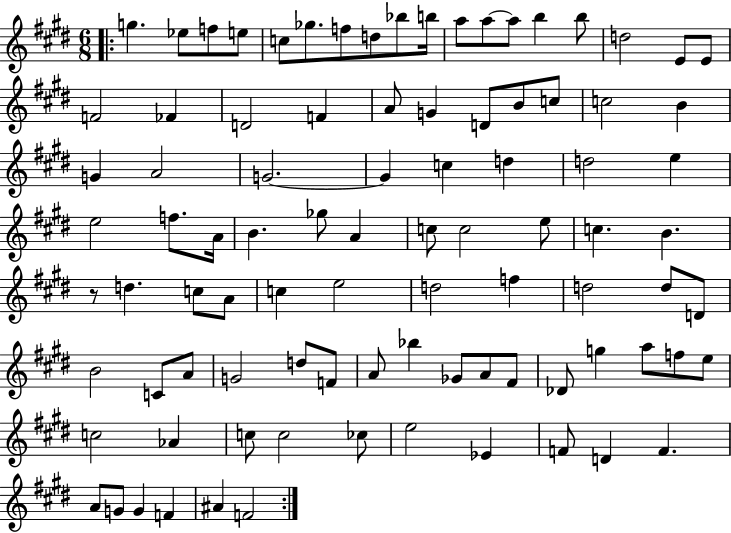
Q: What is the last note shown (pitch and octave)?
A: F4